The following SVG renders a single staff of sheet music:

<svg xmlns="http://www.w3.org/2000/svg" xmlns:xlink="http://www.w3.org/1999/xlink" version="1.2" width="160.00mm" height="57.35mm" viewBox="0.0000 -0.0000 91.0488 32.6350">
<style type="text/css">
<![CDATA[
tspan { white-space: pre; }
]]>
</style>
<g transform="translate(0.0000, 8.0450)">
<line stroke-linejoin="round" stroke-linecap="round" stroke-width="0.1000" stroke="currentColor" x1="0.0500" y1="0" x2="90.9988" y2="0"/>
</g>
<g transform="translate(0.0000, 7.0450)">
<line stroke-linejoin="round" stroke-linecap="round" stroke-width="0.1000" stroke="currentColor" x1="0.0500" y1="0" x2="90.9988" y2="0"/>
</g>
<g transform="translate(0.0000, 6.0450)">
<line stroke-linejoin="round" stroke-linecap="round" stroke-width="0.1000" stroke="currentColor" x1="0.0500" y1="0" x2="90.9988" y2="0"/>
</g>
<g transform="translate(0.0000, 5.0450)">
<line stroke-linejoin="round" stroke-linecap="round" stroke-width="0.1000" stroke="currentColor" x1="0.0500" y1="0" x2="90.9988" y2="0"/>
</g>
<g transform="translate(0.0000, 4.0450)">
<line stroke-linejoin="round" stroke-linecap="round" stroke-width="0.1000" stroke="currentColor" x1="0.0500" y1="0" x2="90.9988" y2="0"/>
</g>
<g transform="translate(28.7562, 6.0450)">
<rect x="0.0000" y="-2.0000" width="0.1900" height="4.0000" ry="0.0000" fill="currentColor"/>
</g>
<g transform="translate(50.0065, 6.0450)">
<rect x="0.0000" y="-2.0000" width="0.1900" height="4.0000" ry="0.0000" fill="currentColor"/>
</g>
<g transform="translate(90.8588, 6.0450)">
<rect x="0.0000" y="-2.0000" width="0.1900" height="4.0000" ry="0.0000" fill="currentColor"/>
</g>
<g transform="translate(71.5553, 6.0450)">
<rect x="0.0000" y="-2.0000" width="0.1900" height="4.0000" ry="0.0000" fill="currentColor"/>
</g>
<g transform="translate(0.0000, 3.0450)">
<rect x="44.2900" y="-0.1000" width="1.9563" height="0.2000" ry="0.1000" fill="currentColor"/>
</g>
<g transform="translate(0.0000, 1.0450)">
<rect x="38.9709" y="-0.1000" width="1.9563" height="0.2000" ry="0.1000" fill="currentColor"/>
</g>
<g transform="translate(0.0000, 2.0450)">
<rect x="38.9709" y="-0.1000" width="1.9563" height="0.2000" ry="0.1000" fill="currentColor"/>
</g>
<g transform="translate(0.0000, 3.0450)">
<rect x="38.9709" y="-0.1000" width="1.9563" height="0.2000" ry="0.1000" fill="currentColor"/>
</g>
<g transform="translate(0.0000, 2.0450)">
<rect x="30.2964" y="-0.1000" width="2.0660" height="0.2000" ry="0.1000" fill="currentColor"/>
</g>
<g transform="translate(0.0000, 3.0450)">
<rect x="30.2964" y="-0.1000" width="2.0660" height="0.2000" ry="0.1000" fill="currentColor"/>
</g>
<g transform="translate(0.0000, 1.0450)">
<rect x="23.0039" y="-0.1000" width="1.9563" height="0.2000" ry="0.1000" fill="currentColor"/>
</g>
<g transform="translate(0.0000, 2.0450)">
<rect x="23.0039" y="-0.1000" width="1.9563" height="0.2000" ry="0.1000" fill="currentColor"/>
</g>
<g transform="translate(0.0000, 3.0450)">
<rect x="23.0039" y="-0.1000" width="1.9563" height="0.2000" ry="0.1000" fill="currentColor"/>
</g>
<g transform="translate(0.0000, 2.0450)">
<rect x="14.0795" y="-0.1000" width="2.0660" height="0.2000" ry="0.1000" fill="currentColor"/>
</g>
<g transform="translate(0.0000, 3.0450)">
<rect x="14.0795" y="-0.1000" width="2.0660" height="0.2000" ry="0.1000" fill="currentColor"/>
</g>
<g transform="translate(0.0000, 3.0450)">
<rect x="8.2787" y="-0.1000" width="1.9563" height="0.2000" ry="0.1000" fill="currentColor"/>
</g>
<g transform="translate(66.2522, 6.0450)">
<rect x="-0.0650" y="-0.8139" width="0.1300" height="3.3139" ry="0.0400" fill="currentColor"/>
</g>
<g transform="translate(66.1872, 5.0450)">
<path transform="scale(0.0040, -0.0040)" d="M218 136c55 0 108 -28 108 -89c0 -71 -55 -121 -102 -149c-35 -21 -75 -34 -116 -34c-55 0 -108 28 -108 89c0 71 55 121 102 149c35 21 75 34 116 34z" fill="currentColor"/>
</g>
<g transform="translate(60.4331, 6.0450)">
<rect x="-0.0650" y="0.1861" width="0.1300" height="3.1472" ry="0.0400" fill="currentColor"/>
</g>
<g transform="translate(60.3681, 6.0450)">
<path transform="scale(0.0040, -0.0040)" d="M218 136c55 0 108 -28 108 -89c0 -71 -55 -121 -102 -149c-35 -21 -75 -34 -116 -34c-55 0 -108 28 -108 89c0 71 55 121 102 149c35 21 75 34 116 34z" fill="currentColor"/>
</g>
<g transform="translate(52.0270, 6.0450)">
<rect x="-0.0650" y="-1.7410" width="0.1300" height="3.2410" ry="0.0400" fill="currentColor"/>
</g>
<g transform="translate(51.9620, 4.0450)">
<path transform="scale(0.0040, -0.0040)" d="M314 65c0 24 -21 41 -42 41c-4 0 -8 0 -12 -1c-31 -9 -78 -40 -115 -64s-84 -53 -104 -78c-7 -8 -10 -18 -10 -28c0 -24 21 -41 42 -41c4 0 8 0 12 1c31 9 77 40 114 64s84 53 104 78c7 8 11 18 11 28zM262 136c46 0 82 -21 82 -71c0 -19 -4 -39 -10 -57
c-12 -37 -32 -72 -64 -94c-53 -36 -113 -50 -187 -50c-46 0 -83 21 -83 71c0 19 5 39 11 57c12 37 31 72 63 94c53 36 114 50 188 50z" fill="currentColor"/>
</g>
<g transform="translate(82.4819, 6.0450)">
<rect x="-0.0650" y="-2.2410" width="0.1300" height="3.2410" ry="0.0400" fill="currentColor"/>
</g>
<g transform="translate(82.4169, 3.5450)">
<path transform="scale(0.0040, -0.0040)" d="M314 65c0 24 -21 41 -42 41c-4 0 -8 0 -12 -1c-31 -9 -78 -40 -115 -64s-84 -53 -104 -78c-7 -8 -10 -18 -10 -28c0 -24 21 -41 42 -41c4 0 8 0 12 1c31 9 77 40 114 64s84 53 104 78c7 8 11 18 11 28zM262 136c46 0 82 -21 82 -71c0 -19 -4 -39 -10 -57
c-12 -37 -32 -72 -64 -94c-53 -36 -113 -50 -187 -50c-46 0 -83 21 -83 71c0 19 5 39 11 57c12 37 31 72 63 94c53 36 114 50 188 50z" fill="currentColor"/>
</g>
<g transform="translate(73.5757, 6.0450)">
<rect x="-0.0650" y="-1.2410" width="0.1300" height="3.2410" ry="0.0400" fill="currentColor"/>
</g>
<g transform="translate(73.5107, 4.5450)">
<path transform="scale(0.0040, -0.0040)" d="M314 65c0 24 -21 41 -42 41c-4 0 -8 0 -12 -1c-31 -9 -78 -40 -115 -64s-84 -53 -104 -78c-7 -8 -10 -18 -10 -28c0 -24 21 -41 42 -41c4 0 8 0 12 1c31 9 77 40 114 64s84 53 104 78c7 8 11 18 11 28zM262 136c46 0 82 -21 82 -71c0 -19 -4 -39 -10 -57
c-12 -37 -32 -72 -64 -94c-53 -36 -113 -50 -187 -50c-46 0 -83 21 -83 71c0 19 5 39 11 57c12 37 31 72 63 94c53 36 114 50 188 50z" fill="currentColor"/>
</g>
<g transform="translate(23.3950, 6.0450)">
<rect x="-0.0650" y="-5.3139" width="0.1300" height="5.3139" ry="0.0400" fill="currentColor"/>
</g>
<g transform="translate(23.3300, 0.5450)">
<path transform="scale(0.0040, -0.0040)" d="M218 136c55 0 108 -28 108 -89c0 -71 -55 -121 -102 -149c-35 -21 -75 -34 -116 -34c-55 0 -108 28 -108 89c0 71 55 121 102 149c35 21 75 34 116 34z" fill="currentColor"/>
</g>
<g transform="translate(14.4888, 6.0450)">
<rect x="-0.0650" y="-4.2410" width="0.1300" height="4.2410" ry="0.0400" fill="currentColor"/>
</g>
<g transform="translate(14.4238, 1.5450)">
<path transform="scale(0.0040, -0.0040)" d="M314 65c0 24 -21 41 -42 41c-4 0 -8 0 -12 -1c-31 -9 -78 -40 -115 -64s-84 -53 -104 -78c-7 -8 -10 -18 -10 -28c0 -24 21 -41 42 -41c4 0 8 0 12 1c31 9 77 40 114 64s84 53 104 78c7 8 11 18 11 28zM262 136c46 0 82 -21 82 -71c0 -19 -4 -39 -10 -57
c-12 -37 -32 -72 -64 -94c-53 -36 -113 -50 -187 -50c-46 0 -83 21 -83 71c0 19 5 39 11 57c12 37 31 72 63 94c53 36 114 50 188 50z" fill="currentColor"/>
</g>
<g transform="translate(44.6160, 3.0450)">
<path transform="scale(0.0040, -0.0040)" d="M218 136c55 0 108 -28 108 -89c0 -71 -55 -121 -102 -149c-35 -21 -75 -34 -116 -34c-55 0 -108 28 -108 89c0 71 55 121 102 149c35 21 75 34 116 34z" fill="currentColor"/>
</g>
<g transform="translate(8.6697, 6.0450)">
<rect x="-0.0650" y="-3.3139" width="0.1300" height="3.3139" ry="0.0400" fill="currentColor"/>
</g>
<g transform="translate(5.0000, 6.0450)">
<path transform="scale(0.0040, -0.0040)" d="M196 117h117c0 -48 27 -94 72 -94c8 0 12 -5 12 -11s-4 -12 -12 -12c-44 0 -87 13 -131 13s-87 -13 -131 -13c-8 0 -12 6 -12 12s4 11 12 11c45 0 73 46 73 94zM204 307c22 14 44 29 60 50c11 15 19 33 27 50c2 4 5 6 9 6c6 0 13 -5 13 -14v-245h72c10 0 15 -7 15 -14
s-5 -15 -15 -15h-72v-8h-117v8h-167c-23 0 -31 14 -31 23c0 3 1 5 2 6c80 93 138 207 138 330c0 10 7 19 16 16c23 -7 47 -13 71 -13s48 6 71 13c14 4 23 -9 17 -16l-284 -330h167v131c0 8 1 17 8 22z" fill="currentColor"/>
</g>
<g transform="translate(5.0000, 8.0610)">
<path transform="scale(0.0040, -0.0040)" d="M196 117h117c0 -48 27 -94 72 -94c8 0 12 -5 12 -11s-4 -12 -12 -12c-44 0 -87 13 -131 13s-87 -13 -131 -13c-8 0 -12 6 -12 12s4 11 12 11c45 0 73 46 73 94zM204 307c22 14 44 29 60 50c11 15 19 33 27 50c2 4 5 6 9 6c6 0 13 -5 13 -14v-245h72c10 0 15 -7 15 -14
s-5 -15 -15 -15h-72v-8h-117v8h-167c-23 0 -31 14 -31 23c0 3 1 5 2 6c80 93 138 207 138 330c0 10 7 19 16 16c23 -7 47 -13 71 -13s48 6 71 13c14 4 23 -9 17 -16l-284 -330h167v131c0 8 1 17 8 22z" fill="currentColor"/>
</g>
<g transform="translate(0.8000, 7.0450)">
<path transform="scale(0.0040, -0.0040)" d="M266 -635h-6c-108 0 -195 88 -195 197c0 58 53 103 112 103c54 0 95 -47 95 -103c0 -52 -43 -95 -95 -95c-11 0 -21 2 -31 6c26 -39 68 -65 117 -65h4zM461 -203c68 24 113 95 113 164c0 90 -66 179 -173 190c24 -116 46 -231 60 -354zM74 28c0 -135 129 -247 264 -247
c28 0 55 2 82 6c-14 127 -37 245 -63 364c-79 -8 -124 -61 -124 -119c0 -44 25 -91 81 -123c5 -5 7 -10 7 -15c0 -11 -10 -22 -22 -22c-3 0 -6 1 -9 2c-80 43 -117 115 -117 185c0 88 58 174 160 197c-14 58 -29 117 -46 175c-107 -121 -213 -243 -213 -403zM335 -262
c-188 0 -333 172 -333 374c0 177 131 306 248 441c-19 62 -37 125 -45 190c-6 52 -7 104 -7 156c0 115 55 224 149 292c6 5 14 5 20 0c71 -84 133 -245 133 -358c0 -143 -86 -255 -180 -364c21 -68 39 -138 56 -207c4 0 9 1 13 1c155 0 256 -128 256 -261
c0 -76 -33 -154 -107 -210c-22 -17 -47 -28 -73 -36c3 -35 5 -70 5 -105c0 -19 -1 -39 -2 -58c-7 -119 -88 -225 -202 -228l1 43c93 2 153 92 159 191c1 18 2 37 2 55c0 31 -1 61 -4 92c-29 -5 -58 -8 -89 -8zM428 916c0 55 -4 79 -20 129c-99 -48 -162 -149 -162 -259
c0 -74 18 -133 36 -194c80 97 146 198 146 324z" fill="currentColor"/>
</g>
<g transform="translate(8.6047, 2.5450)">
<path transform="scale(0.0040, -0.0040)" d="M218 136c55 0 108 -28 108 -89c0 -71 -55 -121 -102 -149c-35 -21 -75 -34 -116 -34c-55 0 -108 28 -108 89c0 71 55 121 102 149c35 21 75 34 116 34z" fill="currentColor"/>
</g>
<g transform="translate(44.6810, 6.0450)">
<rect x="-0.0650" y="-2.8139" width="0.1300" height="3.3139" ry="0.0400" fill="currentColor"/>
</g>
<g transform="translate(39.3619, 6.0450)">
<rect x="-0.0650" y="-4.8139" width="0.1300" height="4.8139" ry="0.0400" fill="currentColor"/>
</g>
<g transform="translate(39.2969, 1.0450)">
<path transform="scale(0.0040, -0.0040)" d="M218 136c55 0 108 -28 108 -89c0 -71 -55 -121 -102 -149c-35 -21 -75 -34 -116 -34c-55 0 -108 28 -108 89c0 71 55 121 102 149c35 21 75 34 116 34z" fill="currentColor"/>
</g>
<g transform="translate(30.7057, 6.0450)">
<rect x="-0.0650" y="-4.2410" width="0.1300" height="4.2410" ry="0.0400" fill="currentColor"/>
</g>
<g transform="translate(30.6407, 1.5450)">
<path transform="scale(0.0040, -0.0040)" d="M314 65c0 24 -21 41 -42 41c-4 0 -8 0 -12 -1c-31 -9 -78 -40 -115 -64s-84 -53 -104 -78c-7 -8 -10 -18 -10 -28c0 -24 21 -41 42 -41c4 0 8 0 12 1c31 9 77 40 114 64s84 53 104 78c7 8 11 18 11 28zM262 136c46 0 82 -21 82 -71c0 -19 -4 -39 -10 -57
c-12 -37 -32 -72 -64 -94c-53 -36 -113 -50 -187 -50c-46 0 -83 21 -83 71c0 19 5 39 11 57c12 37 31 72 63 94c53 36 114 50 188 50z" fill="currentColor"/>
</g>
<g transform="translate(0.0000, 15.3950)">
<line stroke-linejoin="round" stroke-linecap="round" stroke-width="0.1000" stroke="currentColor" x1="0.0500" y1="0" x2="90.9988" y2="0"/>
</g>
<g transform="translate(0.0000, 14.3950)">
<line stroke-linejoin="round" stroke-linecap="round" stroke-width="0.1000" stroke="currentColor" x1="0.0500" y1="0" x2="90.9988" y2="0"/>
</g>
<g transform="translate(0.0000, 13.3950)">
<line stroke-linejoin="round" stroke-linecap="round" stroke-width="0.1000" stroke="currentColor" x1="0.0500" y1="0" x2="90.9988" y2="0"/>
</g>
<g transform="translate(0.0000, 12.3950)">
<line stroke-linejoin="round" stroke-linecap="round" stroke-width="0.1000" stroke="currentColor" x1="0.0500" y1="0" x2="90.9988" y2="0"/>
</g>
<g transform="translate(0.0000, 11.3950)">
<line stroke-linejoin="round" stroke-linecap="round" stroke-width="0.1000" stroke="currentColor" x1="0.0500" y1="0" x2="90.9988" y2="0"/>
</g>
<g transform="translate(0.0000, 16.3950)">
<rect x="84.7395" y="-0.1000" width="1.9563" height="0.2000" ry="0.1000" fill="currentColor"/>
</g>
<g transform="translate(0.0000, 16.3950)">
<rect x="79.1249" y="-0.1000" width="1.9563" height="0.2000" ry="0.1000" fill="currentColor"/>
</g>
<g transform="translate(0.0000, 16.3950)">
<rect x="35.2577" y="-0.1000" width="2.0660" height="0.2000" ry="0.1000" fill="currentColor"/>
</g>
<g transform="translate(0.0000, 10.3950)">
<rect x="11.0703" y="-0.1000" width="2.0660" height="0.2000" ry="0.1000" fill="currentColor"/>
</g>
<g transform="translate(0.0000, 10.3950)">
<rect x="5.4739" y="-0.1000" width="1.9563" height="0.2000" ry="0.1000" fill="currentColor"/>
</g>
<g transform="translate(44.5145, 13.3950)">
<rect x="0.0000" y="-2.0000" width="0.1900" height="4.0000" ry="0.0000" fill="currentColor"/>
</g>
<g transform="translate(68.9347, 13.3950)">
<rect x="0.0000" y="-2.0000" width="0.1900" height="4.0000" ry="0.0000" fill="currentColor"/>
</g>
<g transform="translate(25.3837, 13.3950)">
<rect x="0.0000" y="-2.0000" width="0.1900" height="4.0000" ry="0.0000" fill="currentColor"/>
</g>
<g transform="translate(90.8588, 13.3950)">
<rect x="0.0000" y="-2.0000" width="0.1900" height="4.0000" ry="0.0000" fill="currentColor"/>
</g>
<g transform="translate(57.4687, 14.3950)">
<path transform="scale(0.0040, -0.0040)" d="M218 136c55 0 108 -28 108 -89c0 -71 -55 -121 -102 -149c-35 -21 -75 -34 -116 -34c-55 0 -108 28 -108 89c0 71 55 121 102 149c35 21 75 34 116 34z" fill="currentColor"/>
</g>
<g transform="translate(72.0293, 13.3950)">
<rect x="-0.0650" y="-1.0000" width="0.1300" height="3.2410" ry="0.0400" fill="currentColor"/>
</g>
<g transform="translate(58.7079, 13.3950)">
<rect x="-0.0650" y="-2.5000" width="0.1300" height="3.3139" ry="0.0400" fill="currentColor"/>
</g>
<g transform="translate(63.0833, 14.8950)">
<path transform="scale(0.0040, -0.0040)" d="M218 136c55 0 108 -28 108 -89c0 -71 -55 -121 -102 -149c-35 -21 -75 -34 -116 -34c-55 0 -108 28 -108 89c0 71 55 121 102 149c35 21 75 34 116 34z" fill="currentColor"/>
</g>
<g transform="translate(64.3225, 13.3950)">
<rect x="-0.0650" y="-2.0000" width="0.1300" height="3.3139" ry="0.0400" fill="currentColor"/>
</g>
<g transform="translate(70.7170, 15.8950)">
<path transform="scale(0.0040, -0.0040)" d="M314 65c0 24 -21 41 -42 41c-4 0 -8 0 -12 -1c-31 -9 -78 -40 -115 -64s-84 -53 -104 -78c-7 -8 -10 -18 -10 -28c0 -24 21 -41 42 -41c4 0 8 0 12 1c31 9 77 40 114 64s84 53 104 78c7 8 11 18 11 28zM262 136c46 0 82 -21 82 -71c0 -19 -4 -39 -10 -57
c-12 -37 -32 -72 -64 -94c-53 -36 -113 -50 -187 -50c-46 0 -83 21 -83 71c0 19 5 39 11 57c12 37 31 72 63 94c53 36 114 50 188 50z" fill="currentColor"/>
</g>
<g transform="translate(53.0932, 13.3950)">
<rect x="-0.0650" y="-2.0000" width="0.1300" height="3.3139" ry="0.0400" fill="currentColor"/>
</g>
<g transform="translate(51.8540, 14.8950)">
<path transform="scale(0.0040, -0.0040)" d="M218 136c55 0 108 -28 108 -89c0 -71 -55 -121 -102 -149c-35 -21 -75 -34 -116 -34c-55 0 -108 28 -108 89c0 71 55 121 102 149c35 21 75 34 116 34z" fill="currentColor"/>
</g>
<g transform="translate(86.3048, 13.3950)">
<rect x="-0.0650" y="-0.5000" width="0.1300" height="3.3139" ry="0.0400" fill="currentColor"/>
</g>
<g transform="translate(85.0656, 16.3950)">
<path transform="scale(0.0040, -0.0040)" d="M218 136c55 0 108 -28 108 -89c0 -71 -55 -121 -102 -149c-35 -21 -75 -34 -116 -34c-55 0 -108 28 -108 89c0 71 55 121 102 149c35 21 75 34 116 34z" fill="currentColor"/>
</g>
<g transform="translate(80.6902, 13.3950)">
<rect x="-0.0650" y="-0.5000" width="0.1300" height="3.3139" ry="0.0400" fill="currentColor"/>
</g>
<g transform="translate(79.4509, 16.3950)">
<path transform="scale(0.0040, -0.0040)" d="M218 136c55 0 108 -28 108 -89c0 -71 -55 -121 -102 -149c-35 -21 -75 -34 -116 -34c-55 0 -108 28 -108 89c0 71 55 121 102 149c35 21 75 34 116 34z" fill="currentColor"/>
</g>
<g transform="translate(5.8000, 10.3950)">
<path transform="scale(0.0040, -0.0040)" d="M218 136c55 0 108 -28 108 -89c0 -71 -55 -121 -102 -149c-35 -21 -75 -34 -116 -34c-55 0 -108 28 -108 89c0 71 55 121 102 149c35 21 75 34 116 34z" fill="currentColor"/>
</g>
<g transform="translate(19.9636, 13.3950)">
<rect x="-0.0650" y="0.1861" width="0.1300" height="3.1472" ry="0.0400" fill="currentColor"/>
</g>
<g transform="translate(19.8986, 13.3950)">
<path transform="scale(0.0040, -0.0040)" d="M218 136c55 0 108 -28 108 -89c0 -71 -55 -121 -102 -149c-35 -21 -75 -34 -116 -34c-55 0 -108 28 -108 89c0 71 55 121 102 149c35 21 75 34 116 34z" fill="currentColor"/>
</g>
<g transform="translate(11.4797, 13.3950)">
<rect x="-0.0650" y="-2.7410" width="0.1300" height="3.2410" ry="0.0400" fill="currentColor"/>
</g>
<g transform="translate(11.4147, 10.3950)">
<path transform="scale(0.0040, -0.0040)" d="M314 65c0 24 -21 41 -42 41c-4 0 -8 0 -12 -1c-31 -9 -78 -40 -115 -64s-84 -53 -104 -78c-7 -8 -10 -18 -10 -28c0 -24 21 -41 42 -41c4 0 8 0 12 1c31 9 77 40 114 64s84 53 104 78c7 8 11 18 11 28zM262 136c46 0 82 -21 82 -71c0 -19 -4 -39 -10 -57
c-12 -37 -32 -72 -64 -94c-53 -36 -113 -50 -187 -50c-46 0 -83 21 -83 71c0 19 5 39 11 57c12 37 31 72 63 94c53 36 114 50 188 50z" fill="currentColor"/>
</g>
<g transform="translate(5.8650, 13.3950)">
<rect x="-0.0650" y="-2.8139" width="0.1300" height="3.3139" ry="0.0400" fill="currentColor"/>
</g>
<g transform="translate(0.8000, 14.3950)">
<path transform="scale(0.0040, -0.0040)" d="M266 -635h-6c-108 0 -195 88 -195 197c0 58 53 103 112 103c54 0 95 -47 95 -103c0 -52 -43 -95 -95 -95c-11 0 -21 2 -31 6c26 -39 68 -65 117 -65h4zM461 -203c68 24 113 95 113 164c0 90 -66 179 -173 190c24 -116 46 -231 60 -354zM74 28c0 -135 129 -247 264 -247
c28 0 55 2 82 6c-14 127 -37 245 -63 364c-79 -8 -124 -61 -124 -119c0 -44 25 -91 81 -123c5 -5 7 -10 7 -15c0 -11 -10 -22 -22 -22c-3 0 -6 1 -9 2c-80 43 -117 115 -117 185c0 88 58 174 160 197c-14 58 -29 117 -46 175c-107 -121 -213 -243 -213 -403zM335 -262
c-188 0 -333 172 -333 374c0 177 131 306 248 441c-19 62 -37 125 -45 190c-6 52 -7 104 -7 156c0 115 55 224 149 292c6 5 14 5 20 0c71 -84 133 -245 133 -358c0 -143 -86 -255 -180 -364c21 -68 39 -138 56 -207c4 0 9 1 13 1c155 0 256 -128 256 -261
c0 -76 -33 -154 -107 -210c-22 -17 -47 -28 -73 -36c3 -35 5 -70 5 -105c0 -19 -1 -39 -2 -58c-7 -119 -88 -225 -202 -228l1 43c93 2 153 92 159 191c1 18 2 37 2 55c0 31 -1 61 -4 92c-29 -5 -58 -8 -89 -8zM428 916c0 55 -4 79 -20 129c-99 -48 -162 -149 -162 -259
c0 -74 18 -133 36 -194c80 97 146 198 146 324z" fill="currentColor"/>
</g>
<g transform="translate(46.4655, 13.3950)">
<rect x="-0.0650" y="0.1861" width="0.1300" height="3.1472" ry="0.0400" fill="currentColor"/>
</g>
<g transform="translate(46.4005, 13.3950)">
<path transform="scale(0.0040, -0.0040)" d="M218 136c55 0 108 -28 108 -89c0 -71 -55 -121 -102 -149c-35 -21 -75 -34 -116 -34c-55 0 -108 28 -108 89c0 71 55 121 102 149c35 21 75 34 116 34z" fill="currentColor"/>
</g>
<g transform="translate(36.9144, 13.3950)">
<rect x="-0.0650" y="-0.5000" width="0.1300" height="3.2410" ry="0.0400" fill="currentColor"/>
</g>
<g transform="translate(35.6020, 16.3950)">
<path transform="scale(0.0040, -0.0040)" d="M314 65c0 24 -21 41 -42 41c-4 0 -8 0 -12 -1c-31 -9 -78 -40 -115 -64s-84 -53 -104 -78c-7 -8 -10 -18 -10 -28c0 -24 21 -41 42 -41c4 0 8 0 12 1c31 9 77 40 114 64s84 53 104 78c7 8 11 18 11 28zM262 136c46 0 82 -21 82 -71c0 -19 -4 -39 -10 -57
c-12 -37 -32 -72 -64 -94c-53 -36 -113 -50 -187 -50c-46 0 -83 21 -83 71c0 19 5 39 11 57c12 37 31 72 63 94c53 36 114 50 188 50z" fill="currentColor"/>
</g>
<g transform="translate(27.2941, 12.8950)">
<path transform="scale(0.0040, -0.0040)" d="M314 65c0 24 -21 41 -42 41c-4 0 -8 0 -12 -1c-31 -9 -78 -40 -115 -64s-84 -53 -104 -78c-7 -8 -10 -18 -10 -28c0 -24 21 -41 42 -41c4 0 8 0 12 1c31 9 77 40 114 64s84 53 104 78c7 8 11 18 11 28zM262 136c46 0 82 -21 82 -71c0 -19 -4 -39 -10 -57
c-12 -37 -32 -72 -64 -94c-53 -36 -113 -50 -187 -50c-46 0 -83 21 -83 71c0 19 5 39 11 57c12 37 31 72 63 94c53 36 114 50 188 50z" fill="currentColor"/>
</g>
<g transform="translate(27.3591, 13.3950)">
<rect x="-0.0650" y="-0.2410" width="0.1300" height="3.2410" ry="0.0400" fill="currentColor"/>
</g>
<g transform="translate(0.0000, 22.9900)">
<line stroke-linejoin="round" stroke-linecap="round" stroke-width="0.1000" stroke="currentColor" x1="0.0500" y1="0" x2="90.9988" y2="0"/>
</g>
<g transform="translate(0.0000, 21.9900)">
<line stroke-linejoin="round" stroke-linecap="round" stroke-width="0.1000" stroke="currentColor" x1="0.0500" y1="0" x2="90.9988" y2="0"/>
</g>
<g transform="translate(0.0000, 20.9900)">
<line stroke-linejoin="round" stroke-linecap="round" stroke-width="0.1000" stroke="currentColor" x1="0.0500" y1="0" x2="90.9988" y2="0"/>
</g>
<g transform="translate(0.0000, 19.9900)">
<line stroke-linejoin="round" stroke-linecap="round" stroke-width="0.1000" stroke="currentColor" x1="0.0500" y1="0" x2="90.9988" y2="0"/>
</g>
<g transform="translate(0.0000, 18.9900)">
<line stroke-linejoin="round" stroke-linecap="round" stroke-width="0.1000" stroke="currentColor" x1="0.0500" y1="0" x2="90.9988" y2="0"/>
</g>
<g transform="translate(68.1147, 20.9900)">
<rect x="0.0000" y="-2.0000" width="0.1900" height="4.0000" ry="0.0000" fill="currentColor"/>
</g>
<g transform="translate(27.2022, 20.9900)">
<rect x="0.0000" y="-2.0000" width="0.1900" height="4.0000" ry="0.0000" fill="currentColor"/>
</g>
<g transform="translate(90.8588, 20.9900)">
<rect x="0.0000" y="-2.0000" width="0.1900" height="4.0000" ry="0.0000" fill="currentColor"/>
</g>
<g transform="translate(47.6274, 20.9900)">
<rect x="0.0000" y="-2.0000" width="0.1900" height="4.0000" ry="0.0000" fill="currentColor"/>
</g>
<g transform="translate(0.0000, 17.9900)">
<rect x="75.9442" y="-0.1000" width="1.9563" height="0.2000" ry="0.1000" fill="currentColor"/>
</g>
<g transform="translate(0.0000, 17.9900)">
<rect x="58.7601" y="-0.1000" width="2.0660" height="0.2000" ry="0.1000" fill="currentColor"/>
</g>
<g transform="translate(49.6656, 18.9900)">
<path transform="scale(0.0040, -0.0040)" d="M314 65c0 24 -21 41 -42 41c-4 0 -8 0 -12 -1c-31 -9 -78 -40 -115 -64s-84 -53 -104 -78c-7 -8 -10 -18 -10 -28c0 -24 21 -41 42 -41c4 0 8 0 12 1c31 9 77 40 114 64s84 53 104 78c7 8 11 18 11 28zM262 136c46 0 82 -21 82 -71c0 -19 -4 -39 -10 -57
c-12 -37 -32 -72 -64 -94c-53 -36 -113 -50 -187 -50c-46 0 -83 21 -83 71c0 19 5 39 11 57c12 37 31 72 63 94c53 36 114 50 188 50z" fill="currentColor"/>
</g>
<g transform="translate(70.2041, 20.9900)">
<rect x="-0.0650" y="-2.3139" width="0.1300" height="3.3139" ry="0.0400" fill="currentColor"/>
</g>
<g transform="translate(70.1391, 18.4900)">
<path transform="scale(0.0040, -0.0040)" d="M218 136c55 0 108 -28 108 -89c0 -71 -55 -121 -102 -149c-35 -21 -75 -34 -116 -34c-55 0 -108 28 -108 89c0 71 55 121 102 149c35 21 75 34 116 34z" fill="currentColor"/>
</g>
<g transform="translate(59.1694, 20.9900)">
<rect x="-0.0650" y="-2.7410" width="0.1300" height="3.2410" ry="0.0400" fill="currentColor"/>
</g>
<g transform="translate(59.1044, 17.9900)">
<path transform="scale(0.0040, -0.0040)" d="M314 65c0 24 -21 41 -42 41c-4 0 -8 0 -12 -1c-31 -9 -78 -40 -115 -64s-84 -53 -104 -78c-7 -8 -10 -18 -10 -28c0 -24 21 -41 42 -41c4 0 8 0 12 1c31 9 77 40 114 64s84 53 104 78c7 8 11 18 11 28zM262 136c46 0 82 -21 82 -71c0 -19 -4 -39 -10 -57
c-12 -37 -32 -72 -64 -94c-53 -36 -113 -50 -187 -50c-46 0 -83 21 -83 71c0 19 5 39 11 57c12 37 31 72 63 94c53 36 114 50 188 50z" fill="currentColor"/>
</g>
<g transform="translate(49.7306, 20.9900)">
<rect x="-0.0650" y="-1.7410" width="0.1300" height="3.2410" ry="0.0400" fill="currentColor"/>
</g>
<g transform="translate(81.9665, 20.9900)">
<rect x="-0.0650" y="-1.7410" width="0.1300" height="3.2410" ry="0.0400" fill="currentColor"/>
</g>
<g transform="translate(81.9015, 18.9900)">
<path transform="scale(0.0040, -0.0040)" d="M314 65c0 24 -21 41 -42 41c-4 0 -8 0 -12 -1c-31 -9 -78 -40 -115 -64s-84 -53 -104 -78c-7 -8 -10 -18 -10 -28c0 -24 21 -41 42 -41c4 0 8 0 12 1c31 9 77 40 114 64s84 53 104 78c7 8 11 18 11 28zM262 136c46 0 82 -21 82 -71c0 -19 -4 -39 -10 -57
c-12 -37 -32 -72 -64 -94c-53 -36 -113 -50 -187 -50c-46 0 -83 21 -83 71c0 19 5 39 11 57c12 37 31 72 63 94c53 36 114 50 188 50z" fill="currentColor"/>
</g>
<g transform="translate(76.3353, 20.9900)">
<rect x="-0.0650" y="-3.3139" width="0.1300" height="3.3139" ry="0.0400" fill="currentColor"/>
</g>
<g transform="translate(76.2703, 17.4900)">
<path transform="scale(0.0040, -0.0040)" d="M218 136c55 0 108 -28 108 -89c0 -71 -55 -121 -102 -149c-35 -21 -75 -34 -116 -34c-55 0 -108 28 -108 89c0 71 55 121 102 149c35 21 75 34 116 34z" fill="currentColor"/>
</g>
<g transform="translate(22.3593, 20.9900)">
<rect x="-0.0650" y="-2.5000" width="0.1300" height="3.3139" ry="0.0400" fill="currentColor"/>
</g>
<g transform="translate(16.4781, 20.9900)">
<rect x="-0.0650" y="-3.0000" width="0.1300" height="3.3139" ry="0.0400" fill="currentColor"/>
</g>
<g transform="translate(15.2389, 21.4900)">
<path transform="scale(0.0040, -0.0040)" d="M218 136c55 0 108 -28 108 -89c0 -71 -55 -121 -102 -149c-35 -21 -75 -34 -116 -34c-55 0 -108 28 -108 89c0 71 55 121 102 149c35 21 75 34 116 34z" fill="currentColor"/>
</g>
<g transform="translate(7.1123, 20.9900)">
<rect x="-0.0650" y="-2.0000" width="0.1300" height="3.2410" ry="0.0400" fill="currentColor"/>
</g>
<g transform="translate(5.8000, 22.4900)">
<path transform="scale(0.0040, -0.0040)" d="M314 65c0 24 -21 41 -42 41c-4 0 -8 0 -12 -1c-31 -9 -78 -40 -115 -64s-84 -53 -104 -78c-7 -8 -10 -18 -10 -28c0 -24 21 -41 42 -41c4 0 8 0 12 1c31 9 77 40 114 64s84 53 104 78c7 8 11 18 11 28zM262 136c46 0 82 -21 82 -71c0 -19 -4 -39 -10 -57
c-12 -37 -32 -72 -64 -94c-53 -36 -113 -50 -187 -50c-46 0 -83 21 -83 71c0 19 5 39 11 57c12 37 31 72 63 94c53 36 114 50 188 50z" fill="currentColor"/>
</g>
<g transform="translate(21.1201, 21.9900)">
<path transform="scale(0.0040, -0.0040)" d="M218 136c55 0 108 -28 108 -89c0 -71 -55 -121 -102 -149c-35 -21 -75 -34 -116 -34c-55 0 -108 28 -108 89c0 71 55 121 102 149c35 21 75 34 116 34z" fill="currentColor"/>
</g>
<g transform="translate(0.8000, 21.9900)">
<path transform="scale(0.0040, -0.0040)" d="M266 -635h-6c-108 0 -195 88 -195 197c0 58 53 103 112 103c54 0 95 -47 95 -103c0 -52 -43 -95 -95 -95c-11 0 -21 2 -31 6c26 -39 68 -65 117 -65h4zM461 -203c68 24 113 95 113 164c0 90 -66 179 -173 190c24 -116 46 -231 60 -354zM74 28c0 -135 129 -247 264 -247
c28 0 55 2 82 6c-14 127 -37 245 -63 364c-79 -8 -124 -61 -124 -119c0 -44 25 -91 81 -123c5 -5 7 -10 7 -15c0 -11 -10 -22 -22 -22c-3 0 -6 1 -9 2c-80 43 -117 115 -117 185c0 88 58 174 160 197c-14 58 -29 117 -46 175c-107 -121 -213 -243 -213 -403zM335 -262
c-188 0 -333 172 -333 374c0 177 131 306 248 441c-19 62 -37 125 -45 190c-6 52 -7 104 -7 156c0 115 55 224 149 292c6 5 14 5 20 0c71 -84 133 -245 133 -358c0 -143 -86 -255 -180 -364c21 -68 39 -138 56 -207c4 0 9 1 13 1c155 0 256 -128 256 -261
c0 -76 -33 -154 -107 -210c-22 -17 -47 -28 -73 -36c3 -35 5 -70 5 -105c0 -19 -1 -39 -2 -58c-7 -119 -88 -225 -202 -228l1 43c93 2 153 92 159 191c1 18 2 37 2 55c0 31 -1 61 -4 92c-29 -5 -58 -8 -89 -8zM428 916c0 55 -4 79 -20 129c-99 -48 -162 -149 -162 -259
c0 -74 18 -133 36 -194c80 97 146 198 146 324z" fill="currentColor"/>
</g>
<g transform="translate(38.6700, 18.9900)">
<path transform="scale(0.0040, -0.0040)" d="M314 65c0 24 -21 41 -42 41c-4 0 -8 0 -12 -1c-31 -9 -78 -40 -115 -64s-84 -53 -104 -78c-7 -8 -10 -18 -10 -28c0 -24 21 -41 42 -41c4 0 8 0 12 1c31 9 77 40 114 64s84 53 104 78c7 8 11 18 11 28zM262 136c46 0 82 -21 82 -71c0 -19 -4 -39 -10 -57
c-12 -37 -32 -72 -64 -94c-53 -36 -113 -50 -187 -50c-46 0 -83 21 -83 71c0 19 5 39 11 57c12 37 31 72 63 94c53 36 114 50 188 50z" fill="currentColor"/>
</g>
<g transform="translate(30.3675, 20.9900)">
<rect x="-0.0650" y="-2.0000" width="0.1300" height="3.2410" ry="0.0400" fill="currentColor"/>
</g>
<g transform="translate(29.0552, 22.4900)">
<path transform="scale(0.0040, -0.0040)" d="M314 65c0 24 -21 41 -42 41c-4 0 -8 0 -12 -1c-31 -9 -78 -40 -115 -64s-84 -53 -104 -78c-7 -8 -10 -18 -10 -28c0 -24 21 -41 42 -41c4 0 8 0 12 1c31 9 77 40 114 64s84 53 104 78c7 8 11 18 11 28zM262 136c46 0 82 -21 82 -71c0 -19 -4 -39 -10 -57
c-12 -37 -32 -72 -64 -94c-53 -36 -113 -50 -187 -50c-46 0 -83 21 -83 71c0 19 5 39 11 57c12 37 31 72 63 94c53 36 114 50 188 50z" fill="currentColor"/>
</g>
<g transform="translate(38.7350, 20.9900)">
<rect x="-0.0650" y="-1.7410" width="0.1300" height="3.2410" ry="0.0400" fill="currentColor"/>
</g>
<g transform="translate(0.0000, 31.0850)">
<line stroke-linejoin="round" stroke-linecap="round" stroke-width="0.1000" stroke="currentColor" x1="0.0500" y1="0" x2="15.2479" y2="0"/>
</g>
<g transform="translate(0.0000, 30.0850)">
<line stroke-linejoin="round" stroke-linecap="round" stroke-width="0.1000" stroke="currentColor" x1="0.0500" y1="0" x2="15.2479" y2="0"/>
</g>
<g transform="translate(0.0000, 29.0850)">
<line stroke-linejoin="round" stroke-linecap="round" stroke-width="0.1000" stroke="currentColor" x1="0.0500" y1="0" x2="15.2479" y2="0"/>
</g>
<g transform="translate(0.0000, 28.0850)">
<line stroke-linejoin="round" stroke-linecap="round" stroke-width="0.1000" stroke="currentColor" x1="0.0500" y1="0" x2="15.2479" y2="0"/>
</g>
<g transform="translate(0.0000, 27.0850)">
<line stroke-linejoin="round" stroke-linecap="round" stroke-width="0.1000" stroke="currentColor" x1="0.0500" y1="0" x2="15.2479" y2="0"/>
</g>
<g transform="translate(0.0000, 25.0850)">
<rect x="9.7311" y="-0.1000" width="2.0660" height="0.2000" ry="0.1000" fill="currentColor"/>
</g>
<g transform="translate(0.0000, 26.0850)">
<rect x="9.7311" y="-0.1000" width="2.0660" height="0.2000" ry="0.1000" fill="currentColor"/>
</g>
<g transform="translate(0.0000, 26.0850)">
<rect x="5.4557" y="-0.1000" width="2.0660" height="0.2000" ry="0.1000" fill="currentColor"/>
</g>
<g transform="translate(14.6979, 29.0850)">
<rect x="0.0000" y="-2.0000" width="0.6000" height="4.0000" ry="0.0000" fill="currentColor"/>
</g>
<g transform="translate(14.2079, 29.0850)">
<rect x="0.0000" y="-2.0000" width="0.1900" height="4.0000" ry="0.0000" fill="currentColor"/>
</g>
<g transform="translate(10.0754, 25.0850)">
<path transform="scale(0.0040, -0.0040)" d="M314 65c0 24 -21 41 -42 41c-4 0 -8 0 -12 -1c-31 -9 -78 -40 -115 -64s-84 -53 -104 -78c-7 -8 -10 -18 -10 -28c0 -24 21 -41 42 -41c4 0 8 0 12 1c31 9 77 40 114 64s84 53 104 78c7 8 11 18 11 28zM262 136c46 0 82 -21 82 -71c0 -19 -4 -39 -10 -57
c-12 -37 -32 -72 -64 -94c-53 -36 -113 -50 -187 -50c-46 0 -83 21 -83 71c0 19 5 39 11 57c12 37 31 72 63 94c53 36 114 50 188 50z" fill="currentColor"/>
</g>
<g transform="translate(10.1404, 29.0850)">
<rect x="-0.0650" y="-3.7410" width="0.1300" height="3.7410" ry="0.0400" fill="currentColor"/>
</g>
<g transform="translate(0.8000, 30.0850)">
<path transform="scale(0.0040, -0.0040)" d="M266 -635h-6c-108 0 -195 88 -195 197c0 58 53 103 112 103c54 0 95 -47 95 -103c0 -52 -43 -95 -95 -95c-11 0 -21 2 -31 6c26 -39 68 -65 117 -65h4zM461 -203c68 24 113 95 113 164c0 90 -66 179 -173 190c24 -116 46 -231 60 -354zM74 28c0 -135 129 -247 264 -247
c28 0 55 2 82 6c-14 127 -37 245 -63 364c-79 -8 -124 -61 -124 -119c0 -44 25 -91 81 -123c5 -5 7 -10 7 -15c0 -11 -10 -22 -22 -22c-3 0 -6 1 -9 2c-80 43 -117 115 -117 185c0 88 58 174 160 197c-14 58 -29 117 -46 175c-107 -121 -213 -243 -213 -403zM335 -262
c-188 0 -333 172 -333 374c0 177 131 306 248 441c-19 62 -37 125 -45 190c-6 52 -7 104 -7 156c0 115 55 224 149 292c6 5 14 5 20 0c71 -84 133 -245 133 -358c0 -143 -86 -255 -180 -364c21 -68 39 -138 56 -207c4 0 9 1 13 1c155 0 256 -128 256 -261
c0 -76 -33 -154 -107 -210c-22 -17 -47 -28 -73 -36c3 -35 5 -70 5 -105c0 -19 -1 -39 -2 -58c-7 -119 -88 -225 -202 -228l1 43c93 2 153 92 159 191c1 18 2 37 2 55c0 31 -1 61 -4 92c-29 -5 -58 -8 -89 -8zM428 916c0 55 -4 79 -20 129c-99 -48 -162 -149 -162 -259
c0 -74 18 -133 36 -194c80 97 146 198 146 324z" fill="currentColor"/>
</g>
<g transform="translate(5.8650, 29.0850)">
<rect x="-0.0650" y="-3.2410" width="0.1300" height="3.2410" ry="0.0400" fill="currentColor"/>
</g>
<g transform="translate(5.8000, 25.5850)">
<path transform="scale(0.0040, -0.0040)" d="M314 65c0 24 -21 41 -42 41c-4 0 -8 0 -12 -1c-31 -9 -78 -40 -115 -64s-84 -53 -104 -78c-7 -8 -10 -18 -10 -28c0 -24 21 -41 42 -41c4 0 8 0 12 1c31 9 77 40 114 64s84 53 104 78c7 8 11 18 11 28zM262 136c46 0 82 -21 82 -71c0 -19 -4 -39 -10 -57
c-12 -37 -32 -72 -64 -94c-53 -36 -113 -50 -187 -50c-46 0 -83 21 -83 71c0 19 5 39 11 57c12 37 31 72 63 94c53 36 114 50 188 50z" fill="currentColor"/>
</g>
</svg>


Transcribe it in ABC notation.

X:1
T:
M:4/4
L:1/8
K:C
b2 d'4 f'2 | d'4 e'2 a2 | f4 B2 d2 | e4 g4 |
a2 a4 B2 | c4 C4 | B2 F2 G2 F2 | D4 C2 C2 |
F4 A2 G2 | F4 f4 | f4 a4 | g2 b2 f4 |
b4 c'4 |]